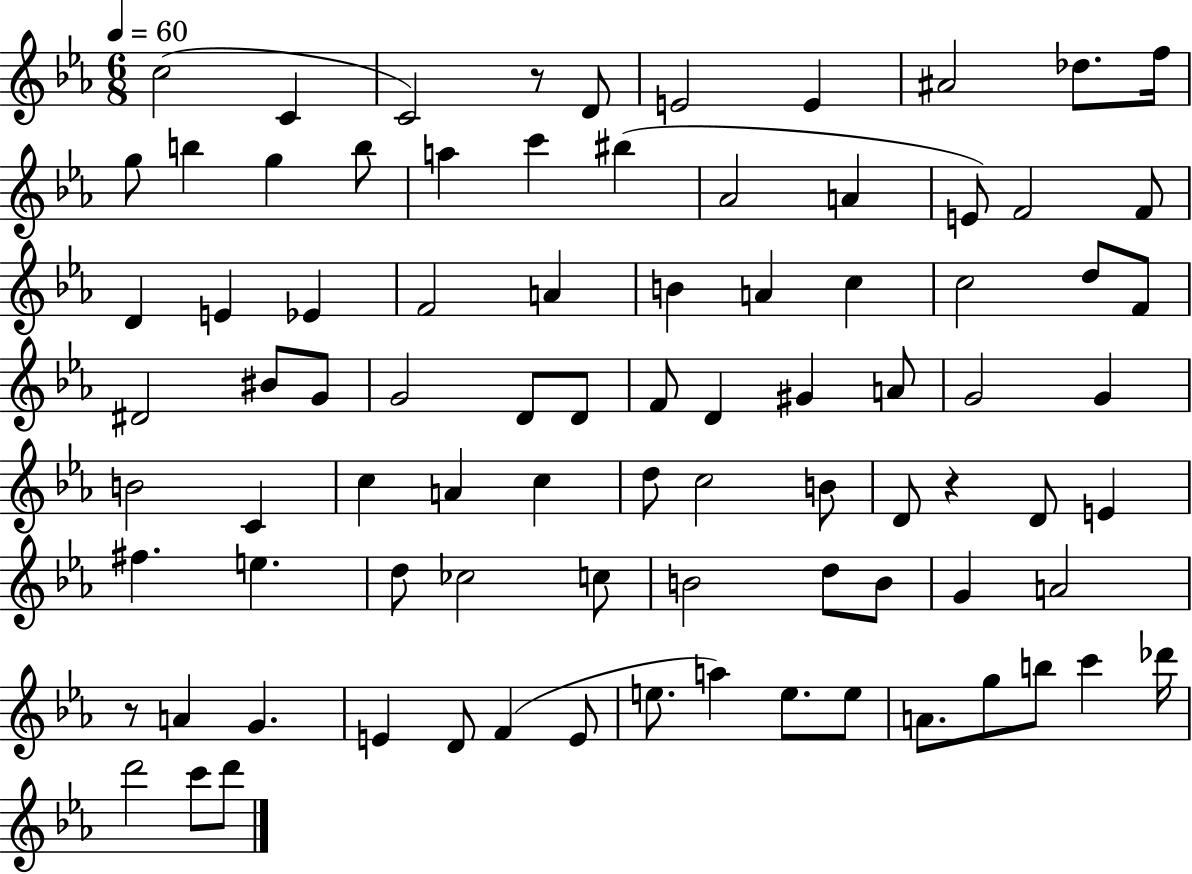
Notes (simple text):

C5/h C4/q C4/h R/e D4/e E4/h E4/q A#4/h Db5/e. F5/s G5/e B5/q G5/q B5/e A5/q C6/q B#5/q Ab4/h A4/q E4/e F4/h F4/e D4/q E4/q Eb4/q F4/h A4/q B4/q A4/q C5/q C5/h D5/e F4/e D#4/h B#4/e G4/e G4/h D4/e D4/e F4/e D4/q G#4/q A4/e G4/h G4/q B4/h C4/q C5/q A4/q C5/q D5/e C5/h B4/e D4/e R/q D4/e E4/q F#5/q. E5/q. D5/e Cb5/h C5/e B4/h D5/e B4/e G4/q A4/h R/e A4/q G4/q. E4/q D4/e F4/q E4/e E5/e. A5/q E5/e. E5/e A4/e. G5/e B5/e C6/q Db6/s D6/h C6/e D6/e